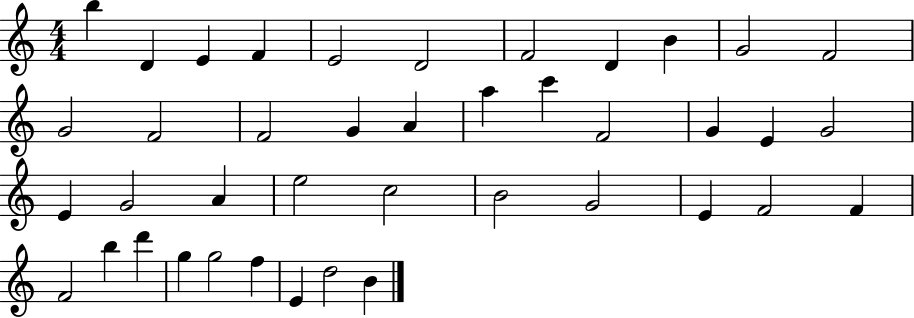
B5/q D4/q E4/q F4/q E4/h D4/h F4/h D4/q B4/q G4/h F4/h G4/h F4/h F4/h G4/q A4/q A5/q C6/q F4/h G4/q E4/q G4/h E4/q G4/h A4/q E5/h C5/h B4/h G4/h E4/q F4/h F4/q F4/h B5/q D6/q G5/q G5/h F5/q E4/q D5/h B4/q